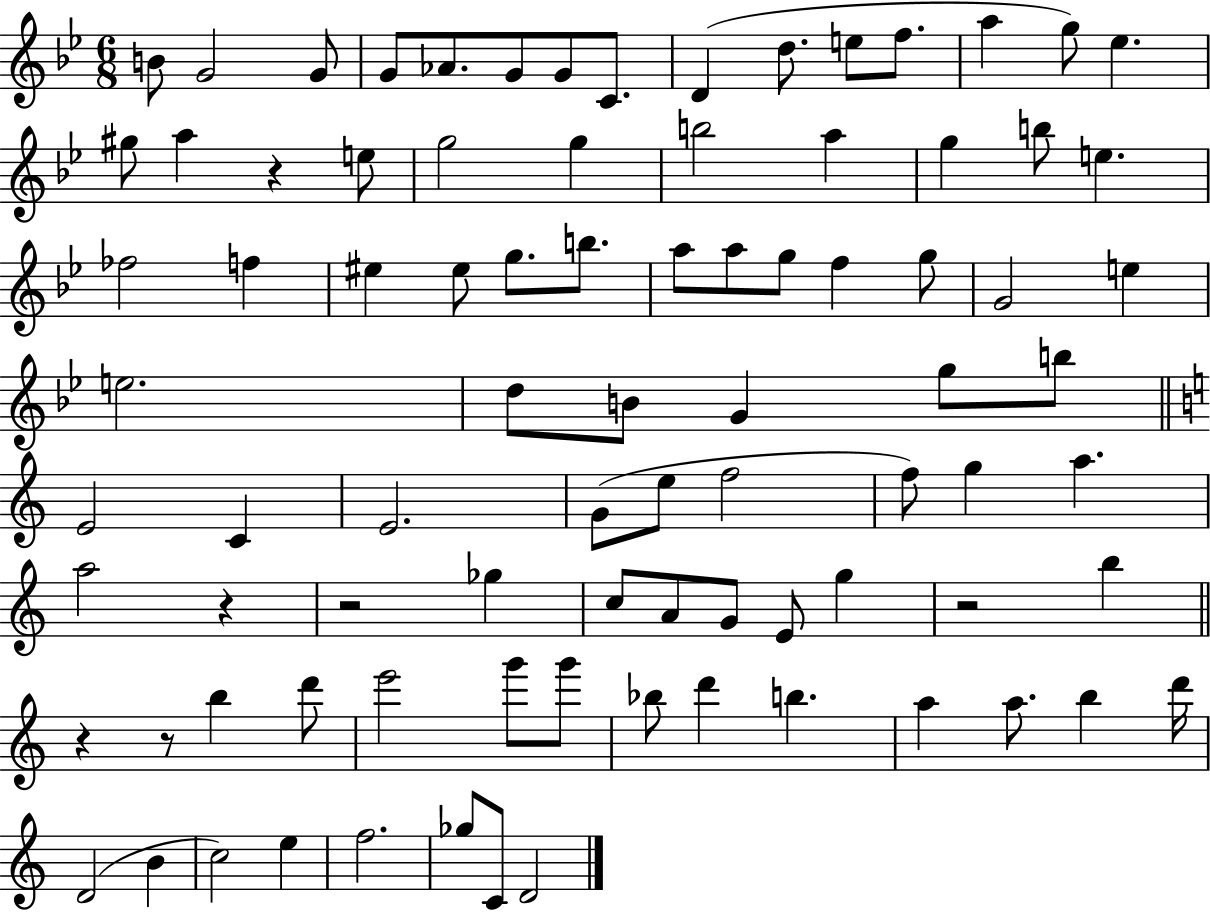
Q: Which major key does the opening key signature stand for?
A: Bb major